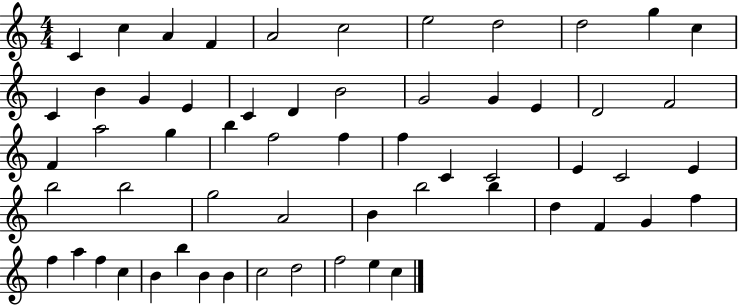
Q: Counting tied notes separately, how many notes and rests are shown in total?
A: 59